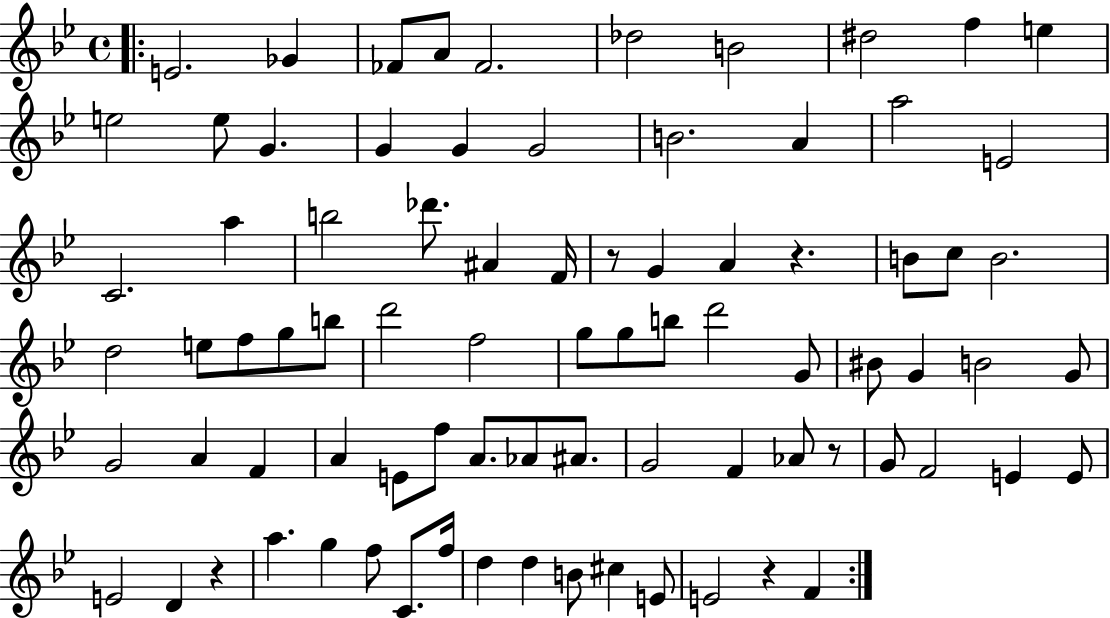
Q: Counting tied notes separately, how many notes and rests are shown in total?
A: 82